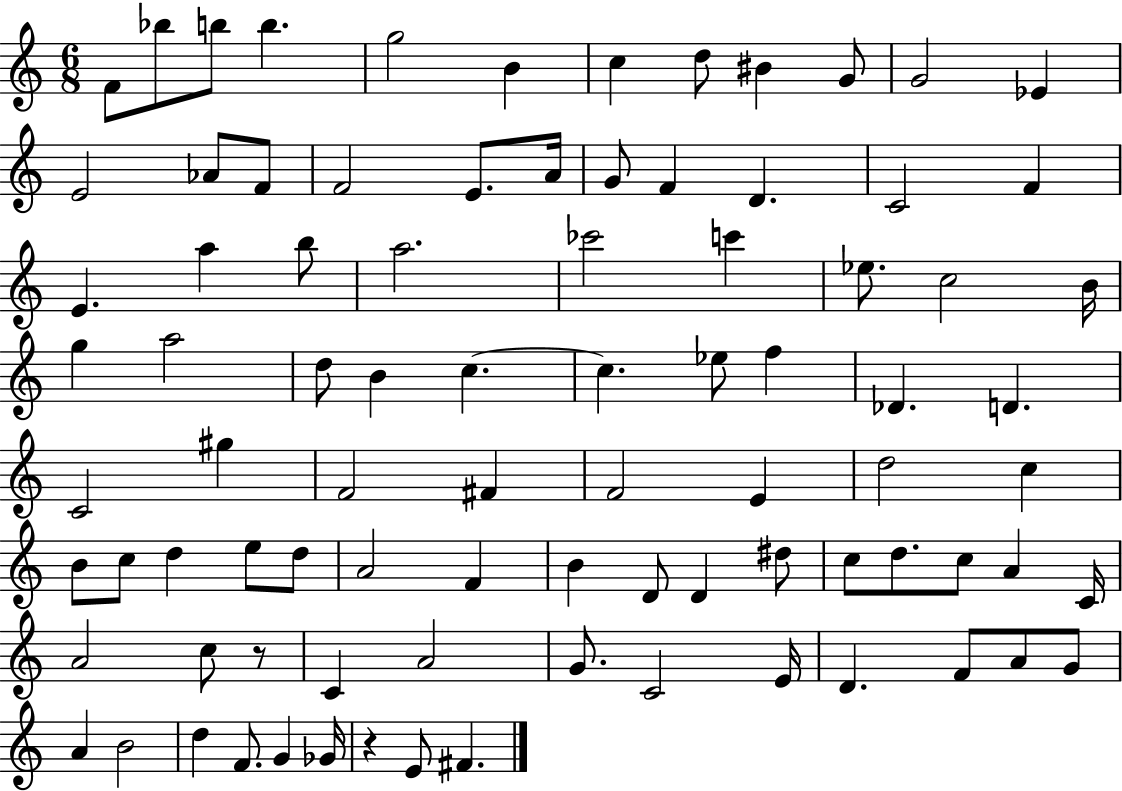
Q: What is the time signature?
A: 6/8